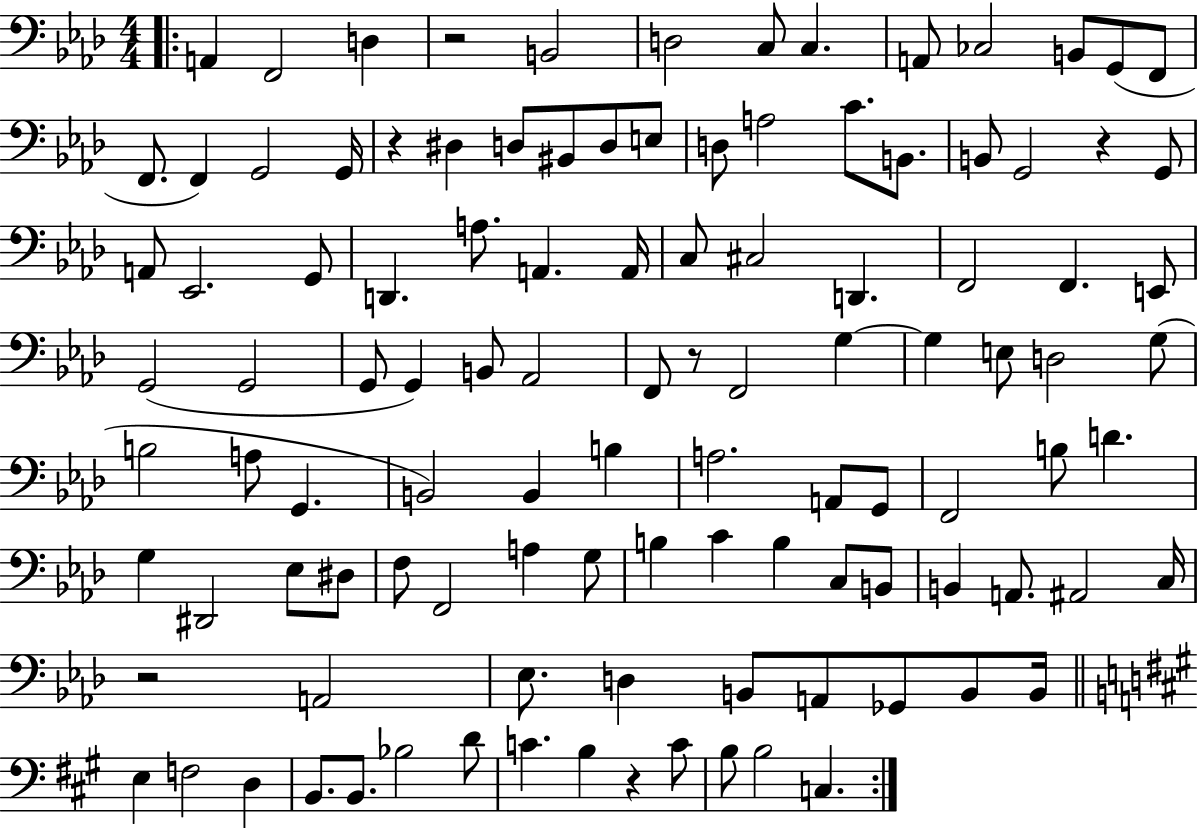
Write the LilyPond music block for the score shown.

{
  \clef bass
  \numericTimeSignature
  \time 4/4
  \key aes \major
  \repeat volta 2 { \bar ".|:" a,4 f,2 d4 | r2 b,2 | d2 c8 c4. | a,8 ces2 b,8 g,8( f,8 | \break f,8. f,4) g,2 g,16 | r4 dis4 d8 bis,8 d8 e8 | d8 a2 c'8. b,8. | b,8 g,2 r4 g,8 | \break a,8 ees,2. g,8 | d,4. a8. a,4. a,16 | c8 cis2 d,4. | f,2 f,4. e,8 | \break g,2( g,2 | g,8 g,4) b,8 aes,2 | f,8 r8 f,2 g4~ | g4 e8 d2 g8( | \break b2 a8 g,4. | b,2) b,4 b4 | a2. a,8 g,8 | f,2 b8 d'4. | \break g4 dis,2 ees8 dis8 | f8 f,2 a4 g8 | b4 c'4 b4 c8 b,8 | b,4 a,8. ais,2 c16 | \break r2 a,2 | ees8. d4 b,8 a,8 ges,8 b,8 b,16 | \bar "||" \break \key a \major e4 f2 d4 | b,8. b,8. bes2 d'8 | c'4. b4 r4 c'8 | b8 b2 c4. | \break }
}